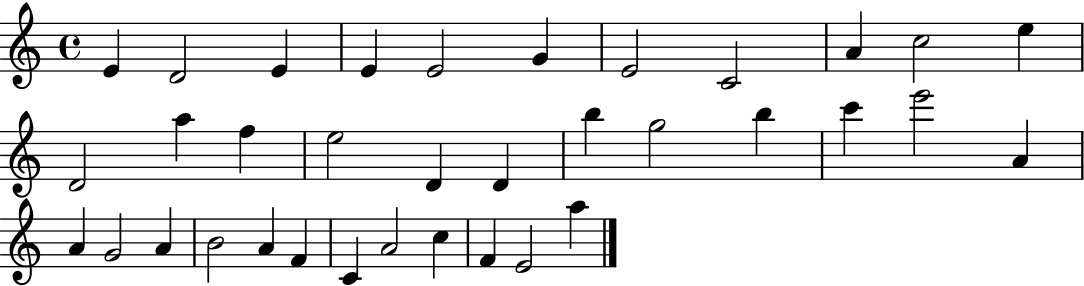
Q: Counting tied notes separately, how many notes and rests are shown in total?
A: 35